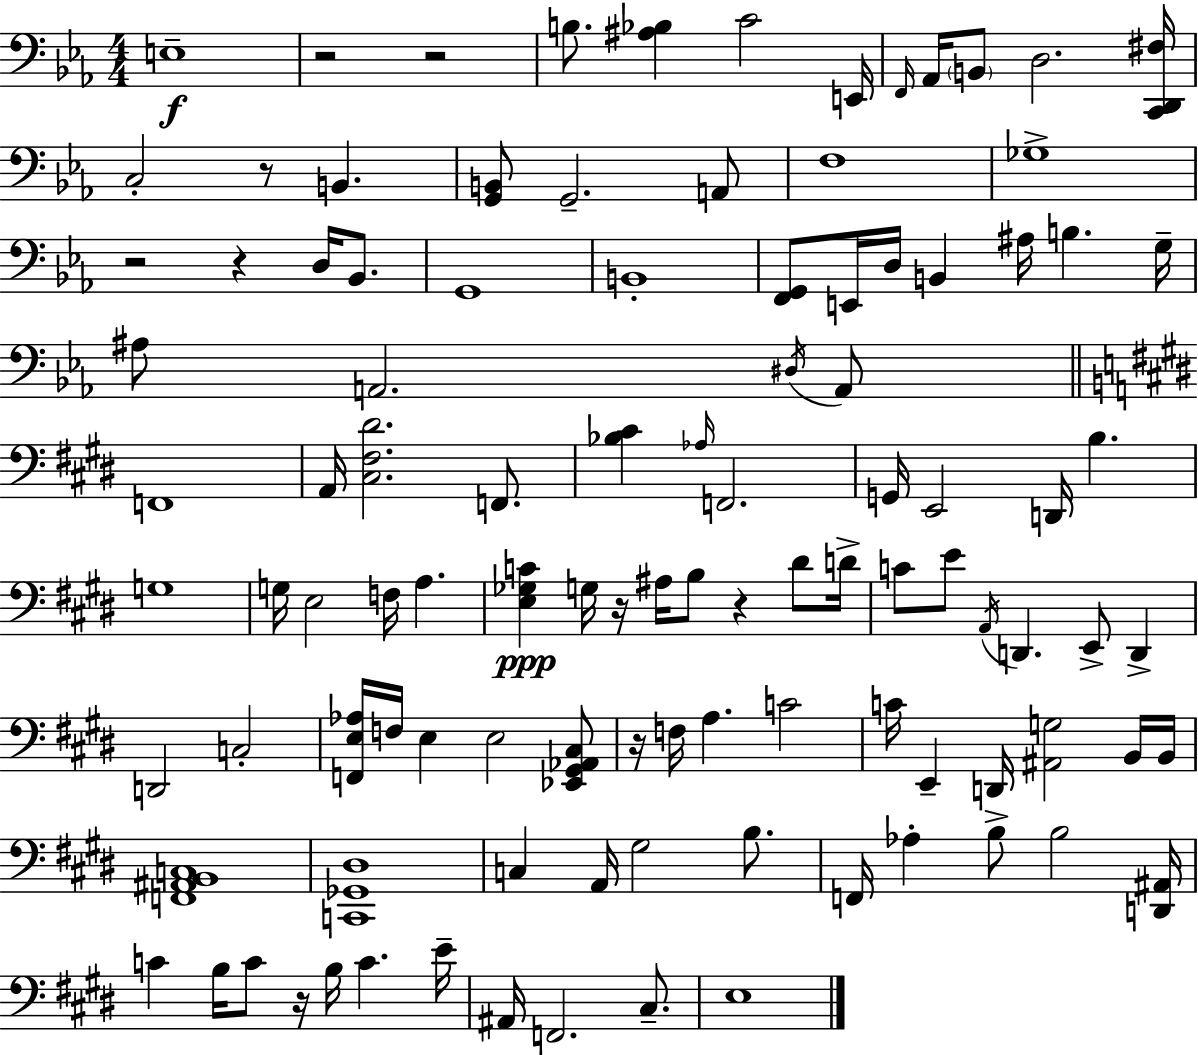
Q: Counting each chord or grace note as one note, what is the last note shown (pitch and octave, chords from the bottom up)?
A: E3